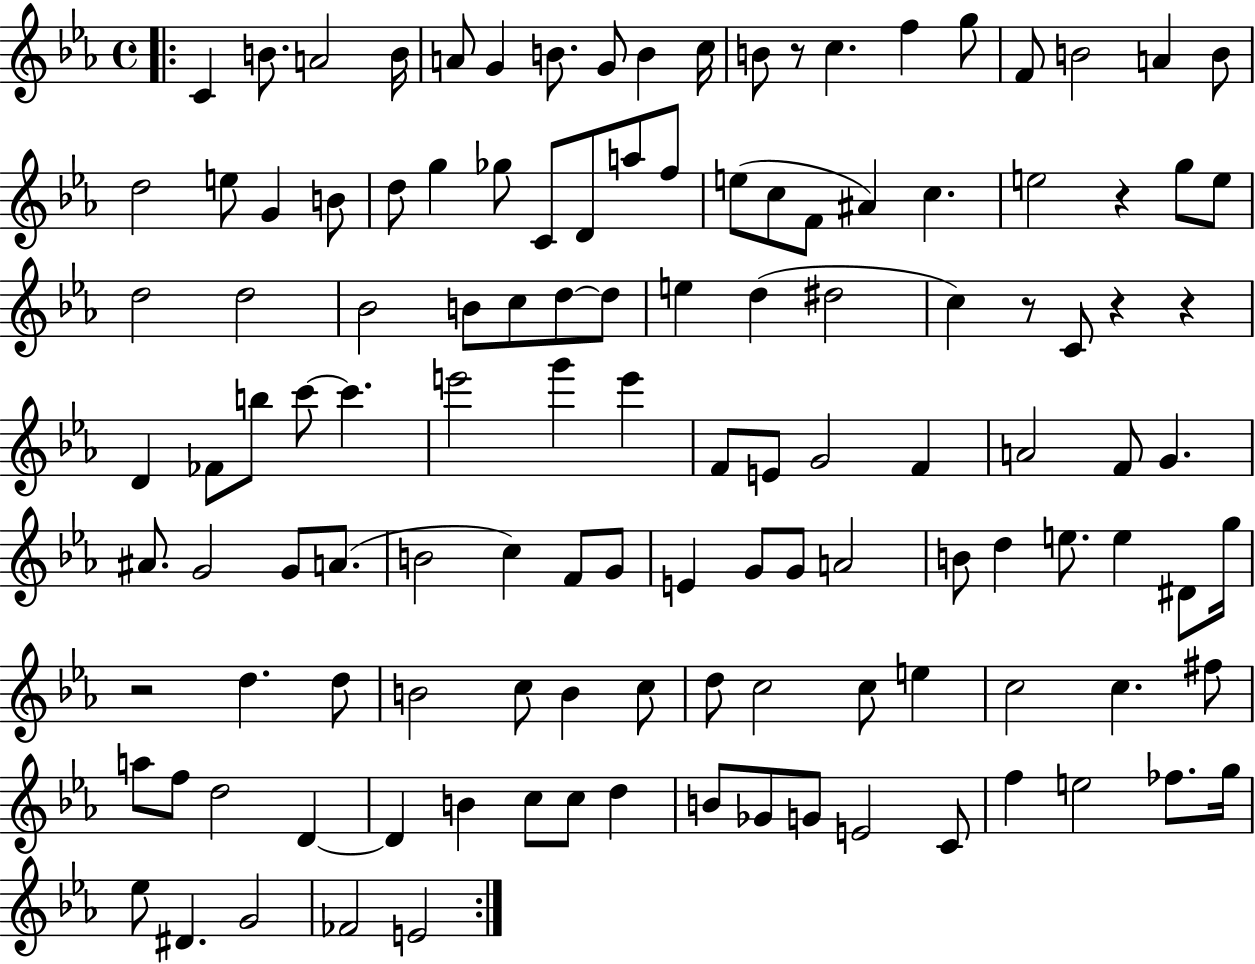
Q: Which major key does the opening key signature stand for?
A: Eb major